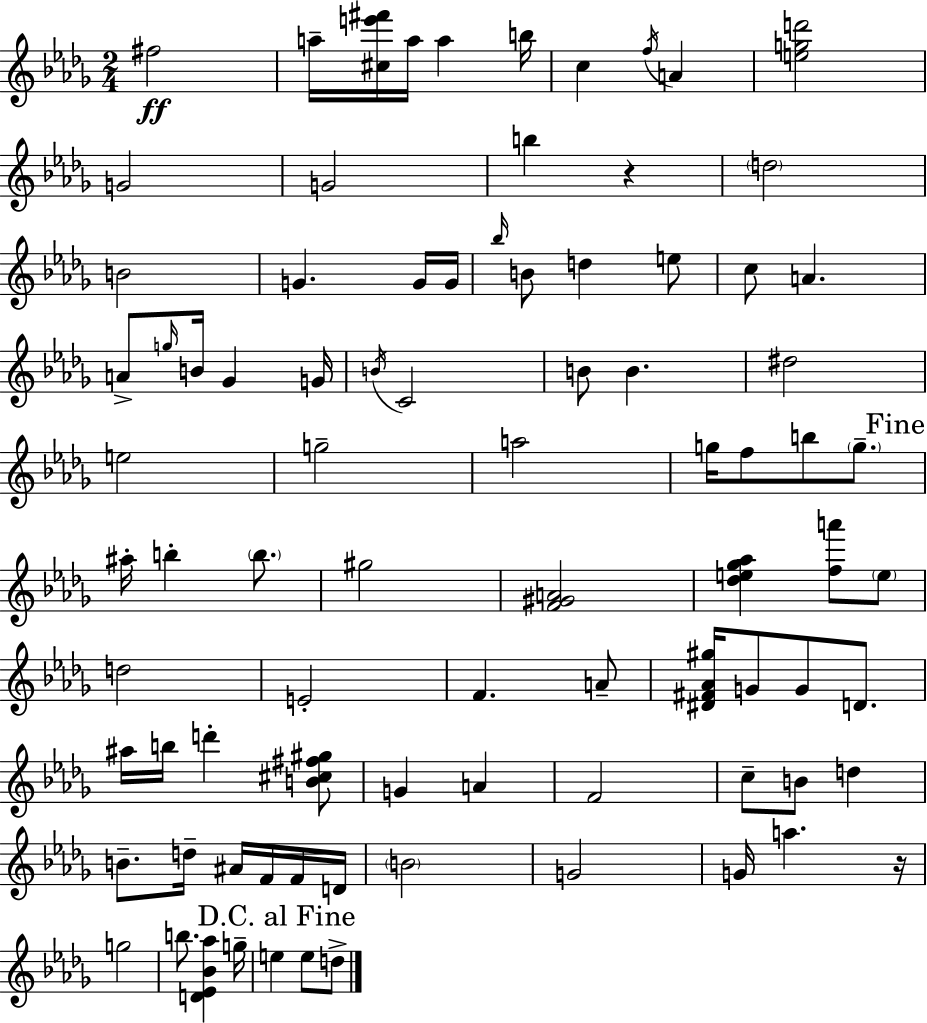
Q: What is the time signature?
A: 2/4